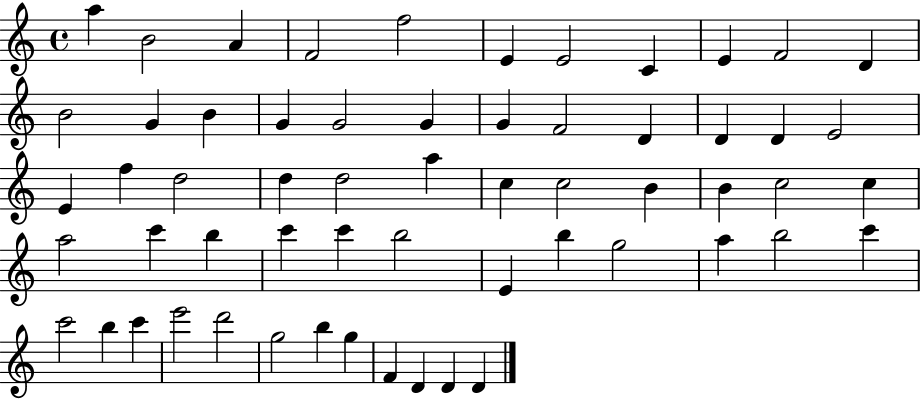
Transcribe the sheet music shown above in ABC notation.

X:1
T:
M:C
L:1/8
K:C
a2 B4 A2 | F4 f4 | E2 E4 C2 | E2 F4 D2 |
B4 G2 B2 | G2 G4 G2 | G2 F4 D2 | D2 D2 E4 |
E2 f2 d4 | d2 d4 a2 | c2 c4 B2 | B2 c4 c2 |
a4 c'2 b2 | c'2 c'2 b4 | E2 b2 g4 | a2 b4 c'2 |
c'4 b2 c'2 | e'4 d'4 | g4 b2 g2 | F2 D2 D2 D2 |]